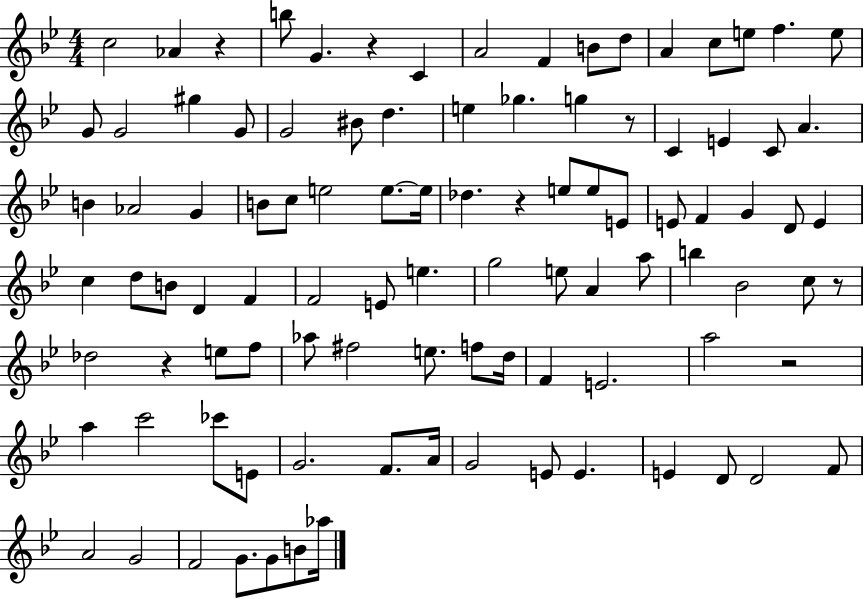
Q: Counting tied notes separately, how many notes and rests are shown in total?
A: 99